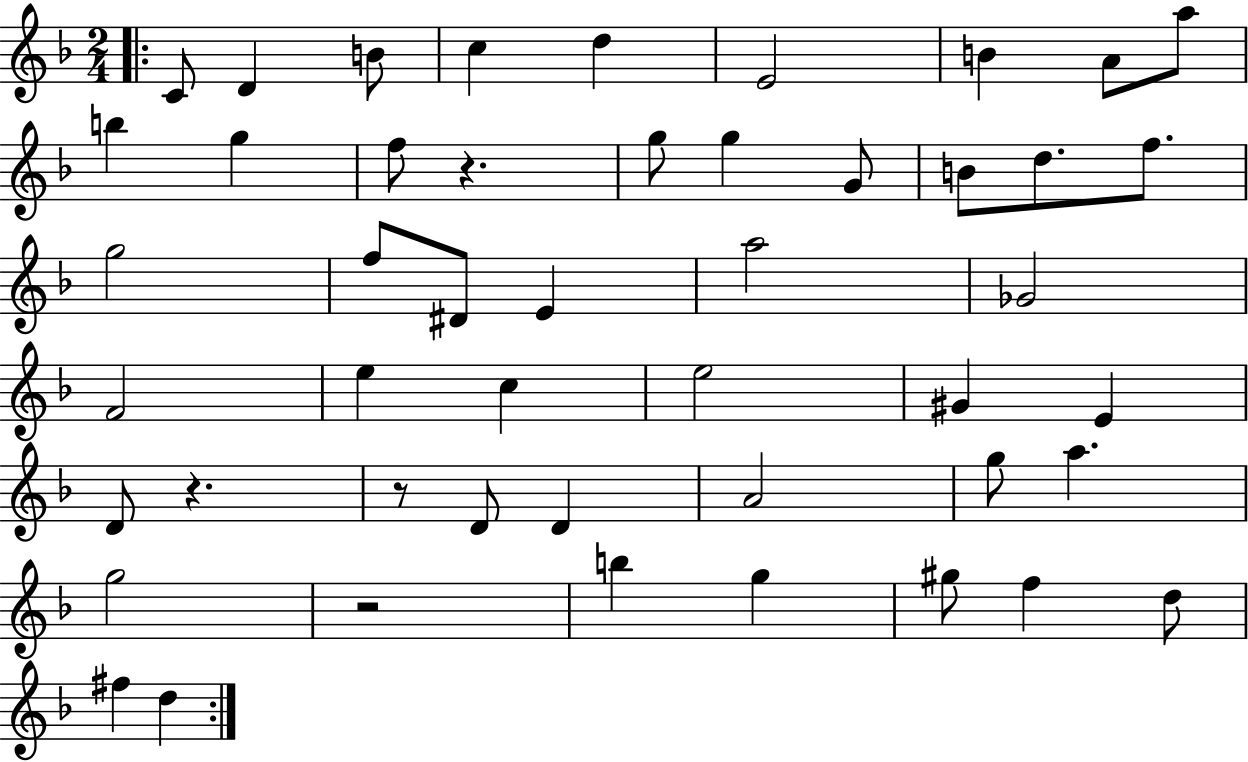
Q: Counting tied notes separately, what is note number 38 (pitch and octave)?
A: B5